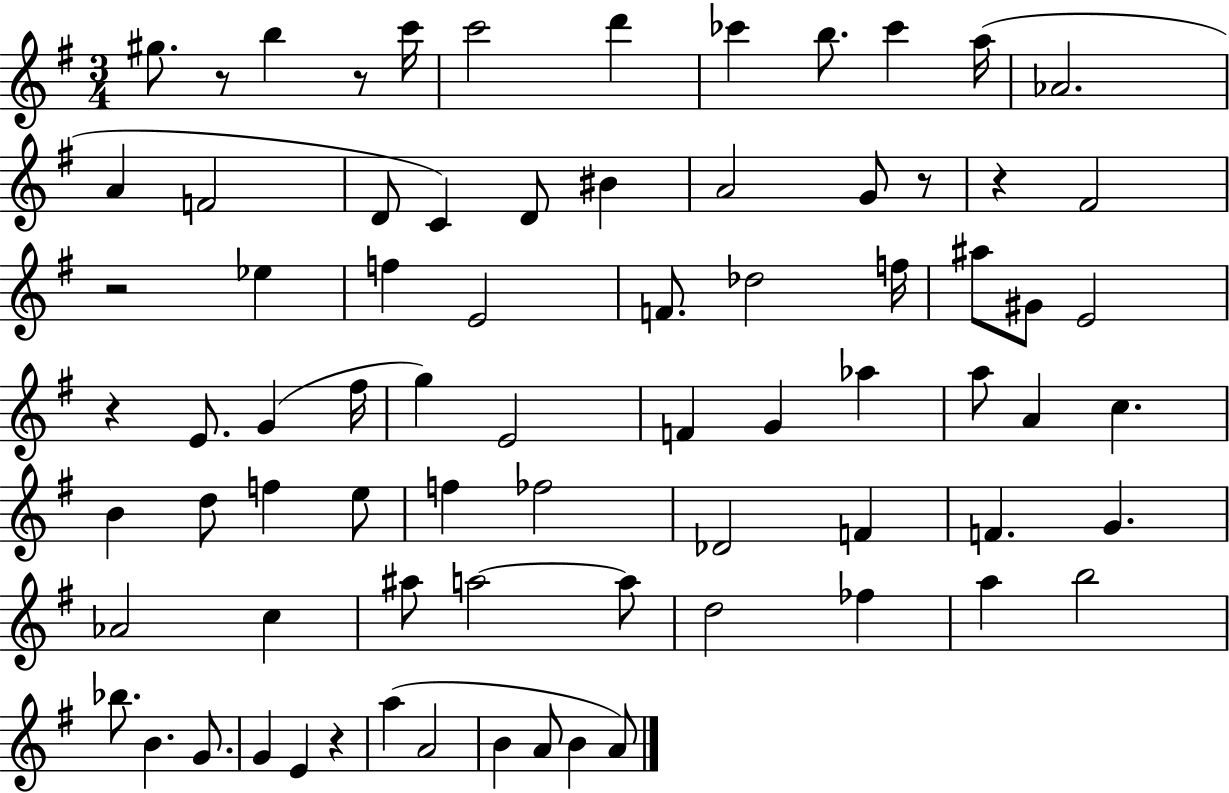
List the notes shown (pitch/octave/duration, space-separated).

G#5/e. R/e B5/q R/e C6/s C6/h D6/q Cb6/q B5/e. Cb6/q A5/s Ab4/h. A4/q F4/h D4/e C4/q D4/e B#4/q A4/h G4/e R/e R/q F#4/h R/h Eb5/q F5/q E4/h F4/e. Db5/h F5/s A#5/e G#4/e E4/h R/q E4/e. G4/q F#5/s G5/q E4/h F4/q G4/q Ab5/q A5/e A4/q C5/q. B4/q D5/e F5/q E5/e F5/q Fb5/h Db4/h F4/q F4/q. G4/q. Ab4/h C5/q A#5/e A5/h A5/e D5/h Fb5/q A5/q B5/h Bb5/e. B4/q. G4/e. G4/q E4/q R/q A5/q A4/h B4/q A4/e B4/q A4/e